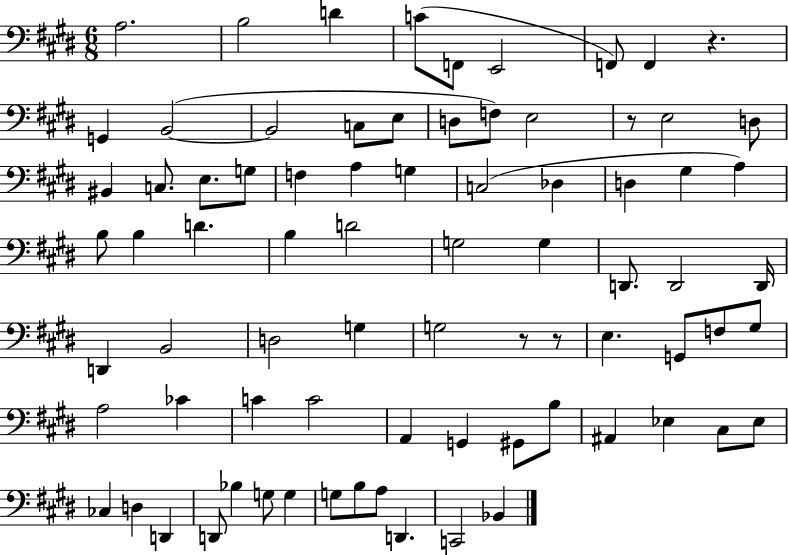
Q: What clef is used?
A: bass